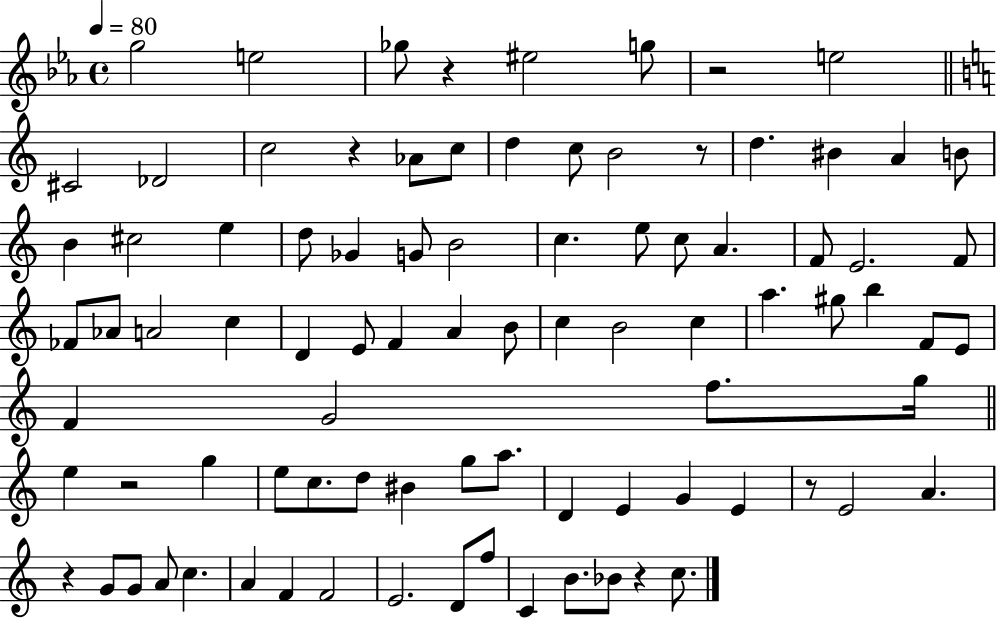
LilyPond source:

{
  \clef treble
  \time 4/4
  \defaultTimeSignature
  \key ees \major
  \tempo 4 = 80
  g''2 e''2 | ges''8 r4 eis''2 g''8 | r2 e''2 | \bar "||" \break \key c \major cis'2 des'2 | c''2 r4 aes'8 c''8 | d''4 c''8 b'2 r8 | d''4. bis'4 a'4 b'8 | \break b'4 cis''2 e''4 | d''8 ges'4 g'8 b'2 | c''4. e''8 c''8 a'4. | f'8 e'2. f'8 | \break fes'8 aes'8 a'2 c''4 | d'4 e'8 f'4 a'4 b'8 | c''4 b'2 c''4 | a''4. gis''8 b''4 f'8 e'8 | \break f'4 g'2 f''8. g''16 | \bar "||" \break \key a \minor e''4 r2 g''4 | e''8 c''8. d''8 bis'4 g''8 a''8. | d'4 e'4 g'4 e'4 | r8 e'2 a'4. | \break r4 g'8 g'8 a'8 c''4. | a'4 f'4 f'2 | e'2. d'8 f''8 | c'4 b'8. bes'8 r4 c''8. | \break \bar "|."
}